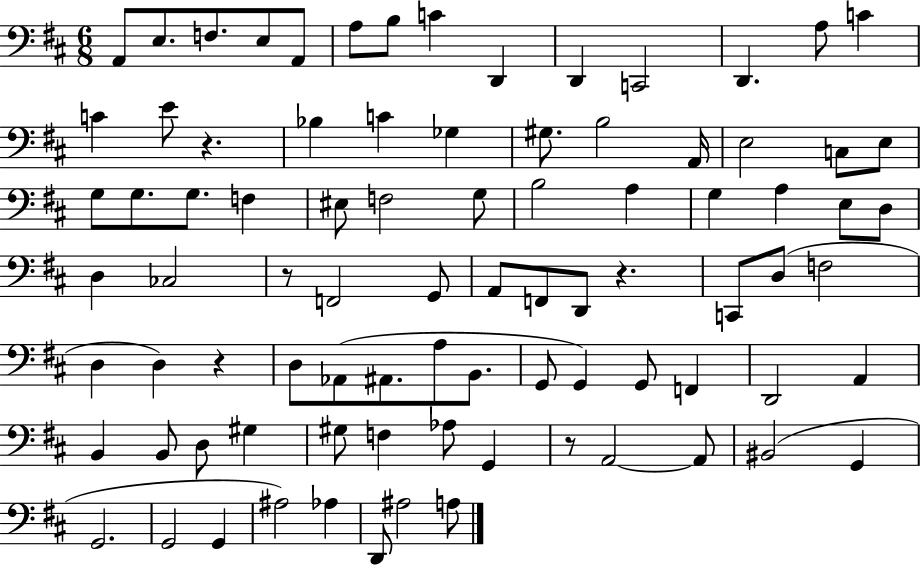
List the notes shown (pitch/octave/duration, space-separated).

A2/e E3/e. F3/e. E3/e A2/e A3/e B3/e C4/q D2/q D2/q C2/h D2/q. A3/e C4/q C4/q E4/e R/q. Bb3/q C4/q Gb3/q G#3/e. B3/h A2/s E3/h C3/e E3/e G3/e G3/e. G3/e. F3/q E#3/e F3/h G3/e B3/h A3/q G3/q A3/q E3/e D3/e D3/q Cb3/h R/e F2/h G2/e A2/e F2/e D2/e R/q. C2/e D3/e F3/h D3/q D3/q R/q D3/e Ab2/e A#2/e. A3/e B2/e. G2/e G2/q G2/e F2/q D2/h A2/q B2/q B2/e D3/e G#3/q G#3/e F3/q Ab3/e G2/q R/e A2/h A2/e B#2/h G2/q G2/h. G2/h G2/q A#3/h Ab3/q D2/e A#3/h A3/e